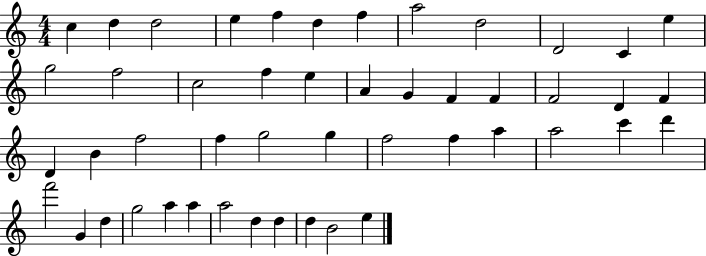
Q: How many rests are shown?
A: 0